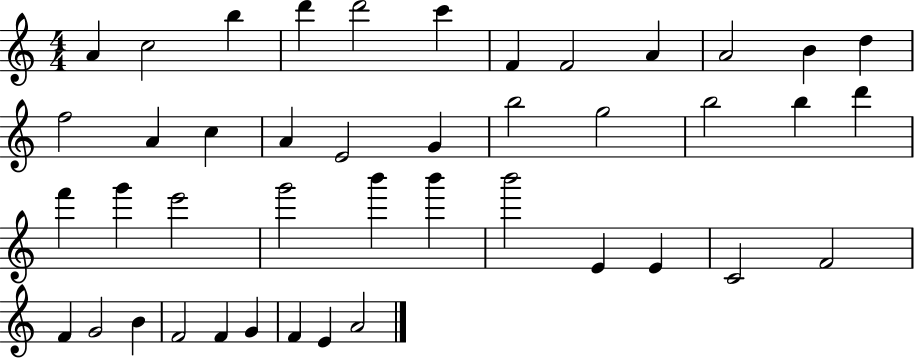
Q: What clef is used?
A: treble